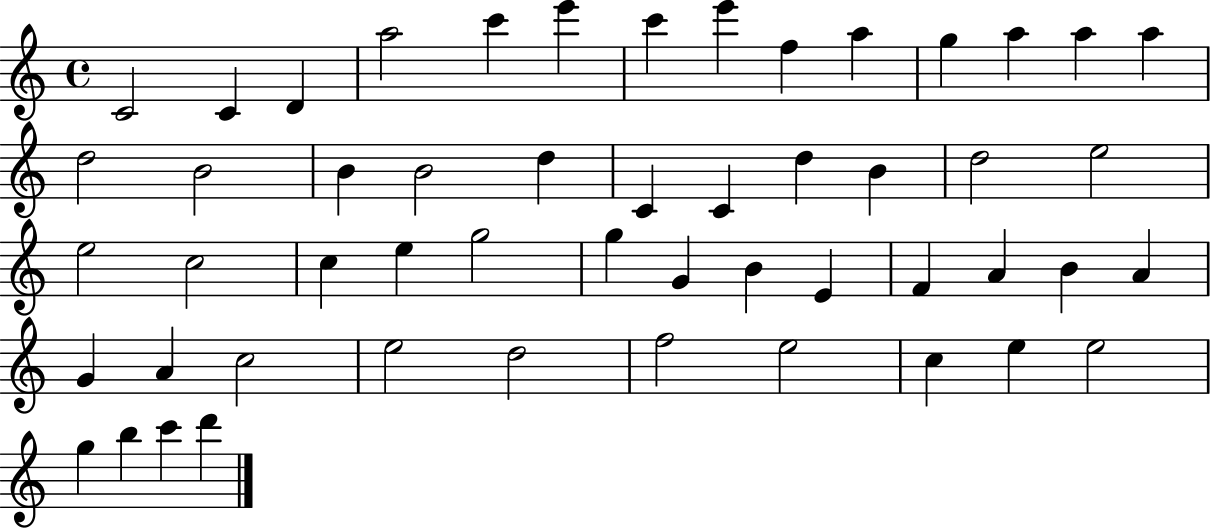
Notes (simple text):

C4/h C4/q D4/q A5/h C6/q E6/q C6/q E6/q F5/q A5/q G5/q A5/q A5/q A5/q D5/h B4/h B4/q B4/h D5/q C4/q C4/q D5/q B4/q D5/h E5/h E5/h C5/h C5/q E5/q G5/h G5/q G4/q B4/q E4/q F4/q A4/q B4/q A4/q G4/q A4/q C5/h E5/h D5/h F5/h E5/h C5/q E5/q E5/h G5/q B5/q C6/q D6/q